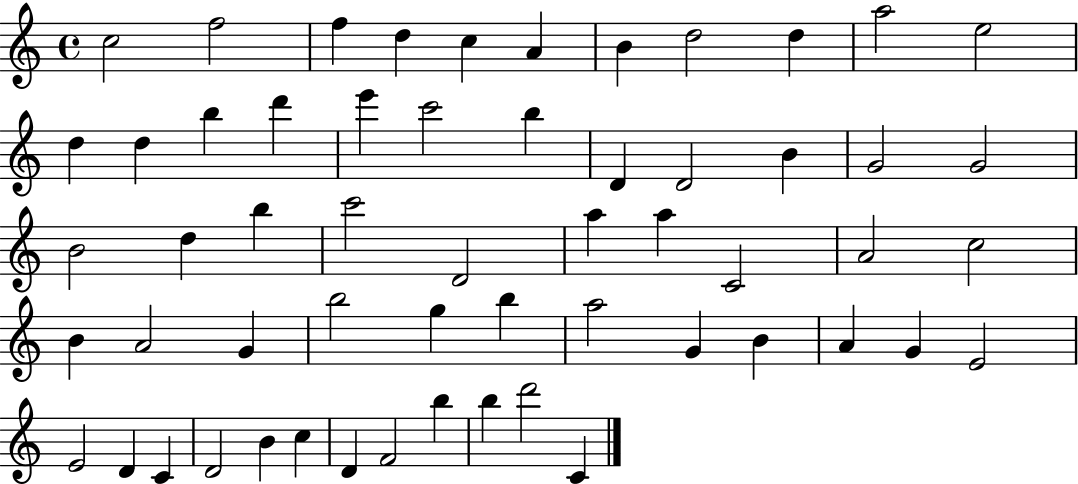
X:1
T:
M:C
L:1/8
K:C
c4 f4 | f2 d2 c2 A2 | B2 d4 d2 | a4 e4 |
d2 d2 b2 d'2 | e'2 c'4 b2 | D2 D4 B2 | G4 G4 |
B4 d2 b2 | c'4 D4 | a2 a2 C4 | A4 c4 |
B2 A4 G2 | b4 g2 b2 | a4 G2 B2 | A2 G2 E4 |
E4 D2 C2 | D4 B2 c2 | D2 F4 b2 | b2 d'4 C2 |]